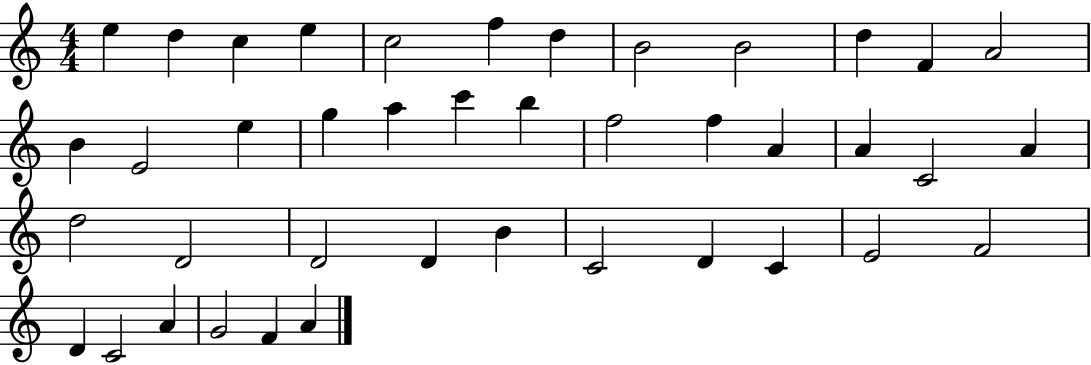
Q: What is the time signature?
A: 4/4